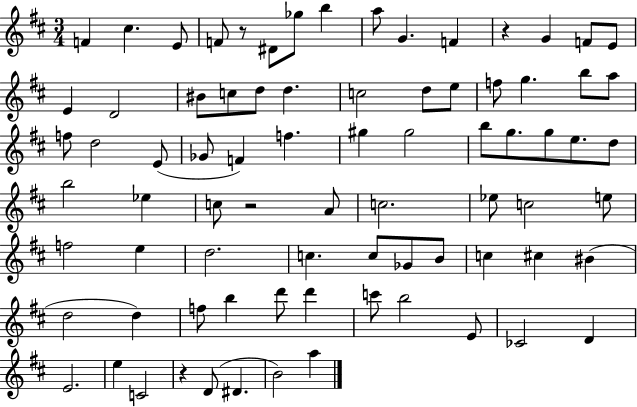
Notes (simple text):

F4/q C#5/q. E4/e F4/e R/e D#4/e Gb5/e B5/q A5/e G4/q. F4/q R/q G4/q F4/e E4/e E4/q D4/h B#4/e C5/e D5/e D5/q. C5/h D5/e E5/e F5/e G5/q. B5/e A5/e F5/e D5/h E4/e Gb4/e F4/q F5/q. G#5/q G#5/h B5/e G5/e. G5/e E5/e. D5/e B5/h Eb5/q C5/e R/h A4/e C5/h. Eb5/e C5/h E5/e F5/h E5/q D5/h. C5/q. C5/e Gb4/e B4/e C5/q C#5/q B#4/q D5/h D5/q F5/e B5/q D6/e D6/q C6/e B5/h E4/e Cb4/h D4/q E4/h. E5/q C4/h R/q D4/e D#4/q. B4/h A5/q